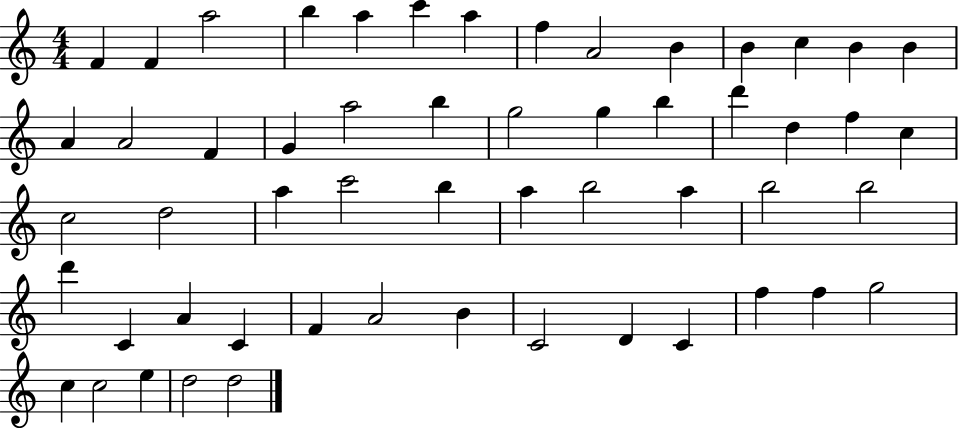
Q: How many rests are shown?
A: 0